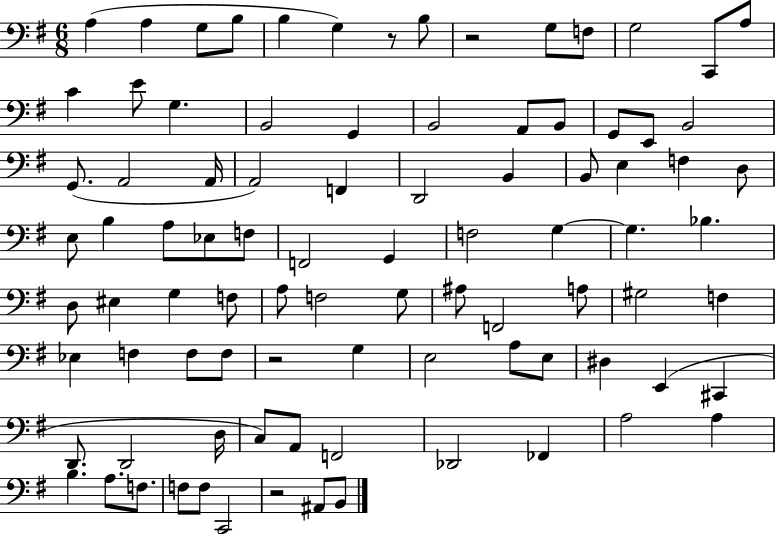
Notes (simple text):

A3/q A3/q G3/e B3/e B3/q G3/q R/e B3/e R/h G3/e F3/e G3/h C2/e A3/e C4/q E4/e G3/q. B2/h G2/q B2/h A2/e B2/e G2/e E2/e B2/h G2/e. A2/h A2/s A2/h F2/q D2/h B2/q B2/e E3/q F3/q D3/e E3/e B3/q A3/e Eb3/e F3/e F2/h G2/q F3/h G3/q G3/q. Bb3/q. D3/e E#3/q G3/q F3/e A3/e F3/h G3/e A#3/e F2/h A3/e G#3/h F3/q Eb3/q F3/q F3/e F3/e R/h G3/q E3/h A3/e E3/e D#3/q E2/q C#2/q D2/e. D2/h D3/s C3/e A2/e F2/h Db2/h Fb2/q A3/h A3/q B3/q. A3/e. F3/e. F3/e F3/e C2/h R/h A#2/e B2/e